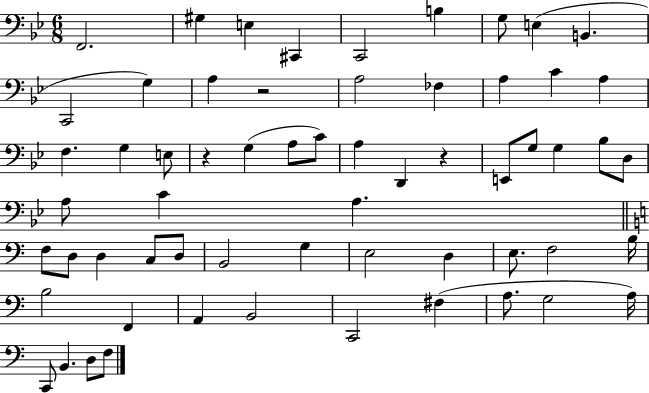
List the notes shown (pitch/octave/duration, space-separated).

F2/h. G#3/q E3/q C#2/q C2/h B3/q G3/e E3/q B2/q. C2/h G3/q A3/q R/h A3/h Fb3/q A3/q C4/q A3/q F3/q. G3/q E3/e R/q G3/q A3/e C4/e A3/q D2/q R/q E2/e G3/e G3/q Bb3/e D3/e A3/e C4/q A3/q. F3/e D3/e D3/q C3/e D3/e B2/h G3/q E3/h D3/q E3/e. F3/h B3/s B3/h F2/q A2/q B2/h C2/h F#3/q A3/e. G3/h A3/s C2/e B2/q. D3/e F3/e